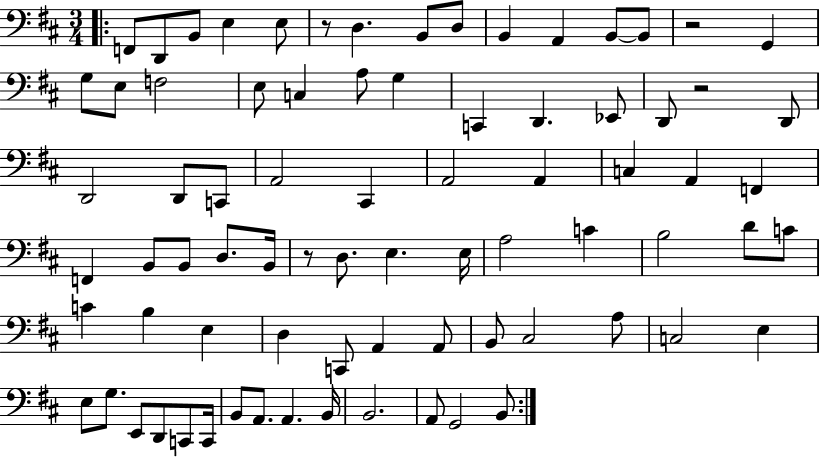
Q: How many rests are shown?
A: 4